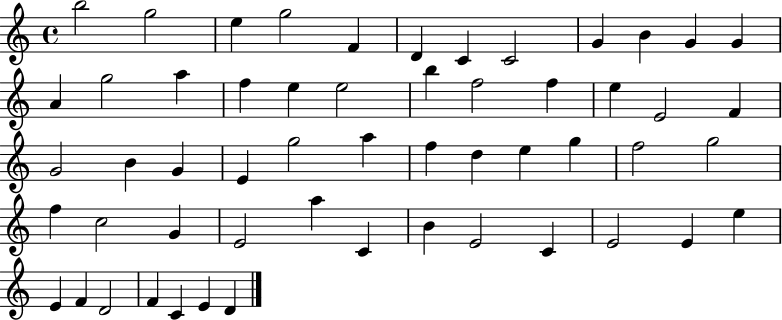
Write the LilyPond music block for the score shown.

{
  \clef treble
  \time 4/4
  \defaultTimeSignature
  \key c \major
  b''2 g''2 | e''4 g''2 f'4 | d'4 c'4 c'2 | g'4 b'4 g'4 g'4 | \break a'4 g''2 a''4 | f''4 e''4 e''2 | b''4 f''2 f''4 | e''4 e'2 f'4 | \break g'2 b'4 g'4 | e'4 g''2 a''4 | f''4 d''4 e''4 g''4 | f''2 g''2 | \break f''4 c''2 g'4 | e'2 a''4 c'4 | b'4 e'2 c'4 | e'2 e'4 e''4 | \break e'4 f'4 d'2 | f'4 c'4 e'4 d'4 | \bar "|."
}